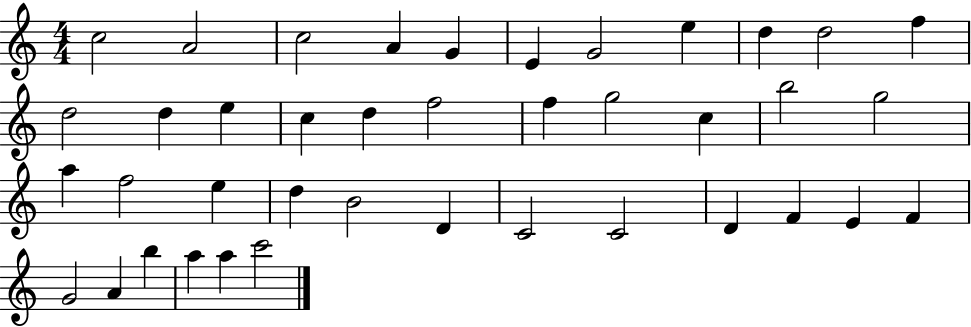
{
  \clef treble
  \numericTimeSignature
  \time 4/4
  \key c \major
  c''2 a'2 | c''2 a'4 g'4 | e'4 g'2 e''4 | d''4 d''2 f''4 | \break d''2 d''4 e''4 | c''4 d''4 f''2 | f''4 g''2 c''4 | b''2 g''2 | \break a''4 f''2 e''4 | d''4 b'2 d'4 | c'2 c'2 | d'4 f'4 e'4 f'4 | \break g'2 a'4 b''4 | a''4 a''4 c'''2 | \bar "|."
}